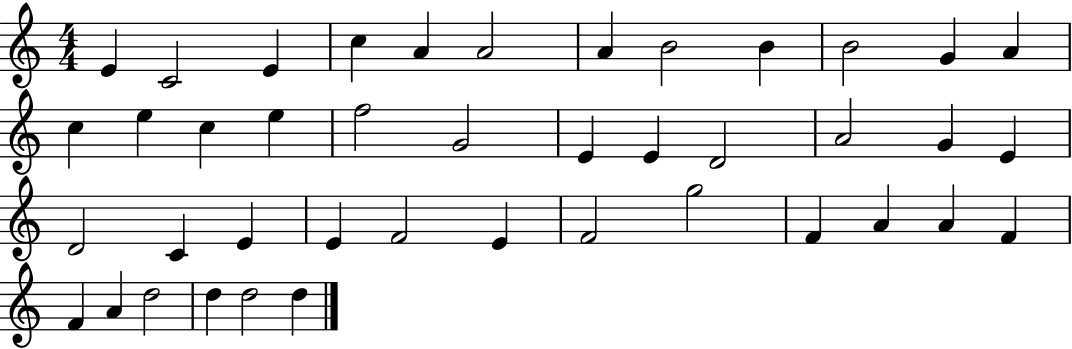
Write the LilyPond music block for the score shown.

{
  \clef treble
  \numericTimeSignature
  \time 4/4
  \key c \major
  e'4 c'2 e'4 | c''4 a'4 a'2 | a'4 b'2 b'4 | b'2 g'4 a'4 | \break c''4 e''4 c''4 e''4 | f''2 g'2 | e'4 e'4 d'2 | a'2 g'4 e'4 | \break d'2 c'4 e'4 | e'4 f'2 e'4 | f'2 g''2 | f'4 a'4 a'4 f'4 | \break f'4 a'4 d''2 | d''4 d''2 d''4 | \bar "|."
}